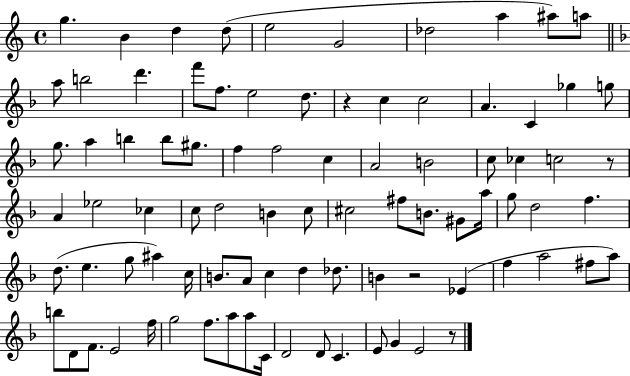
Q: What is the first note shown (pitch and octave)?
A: G5